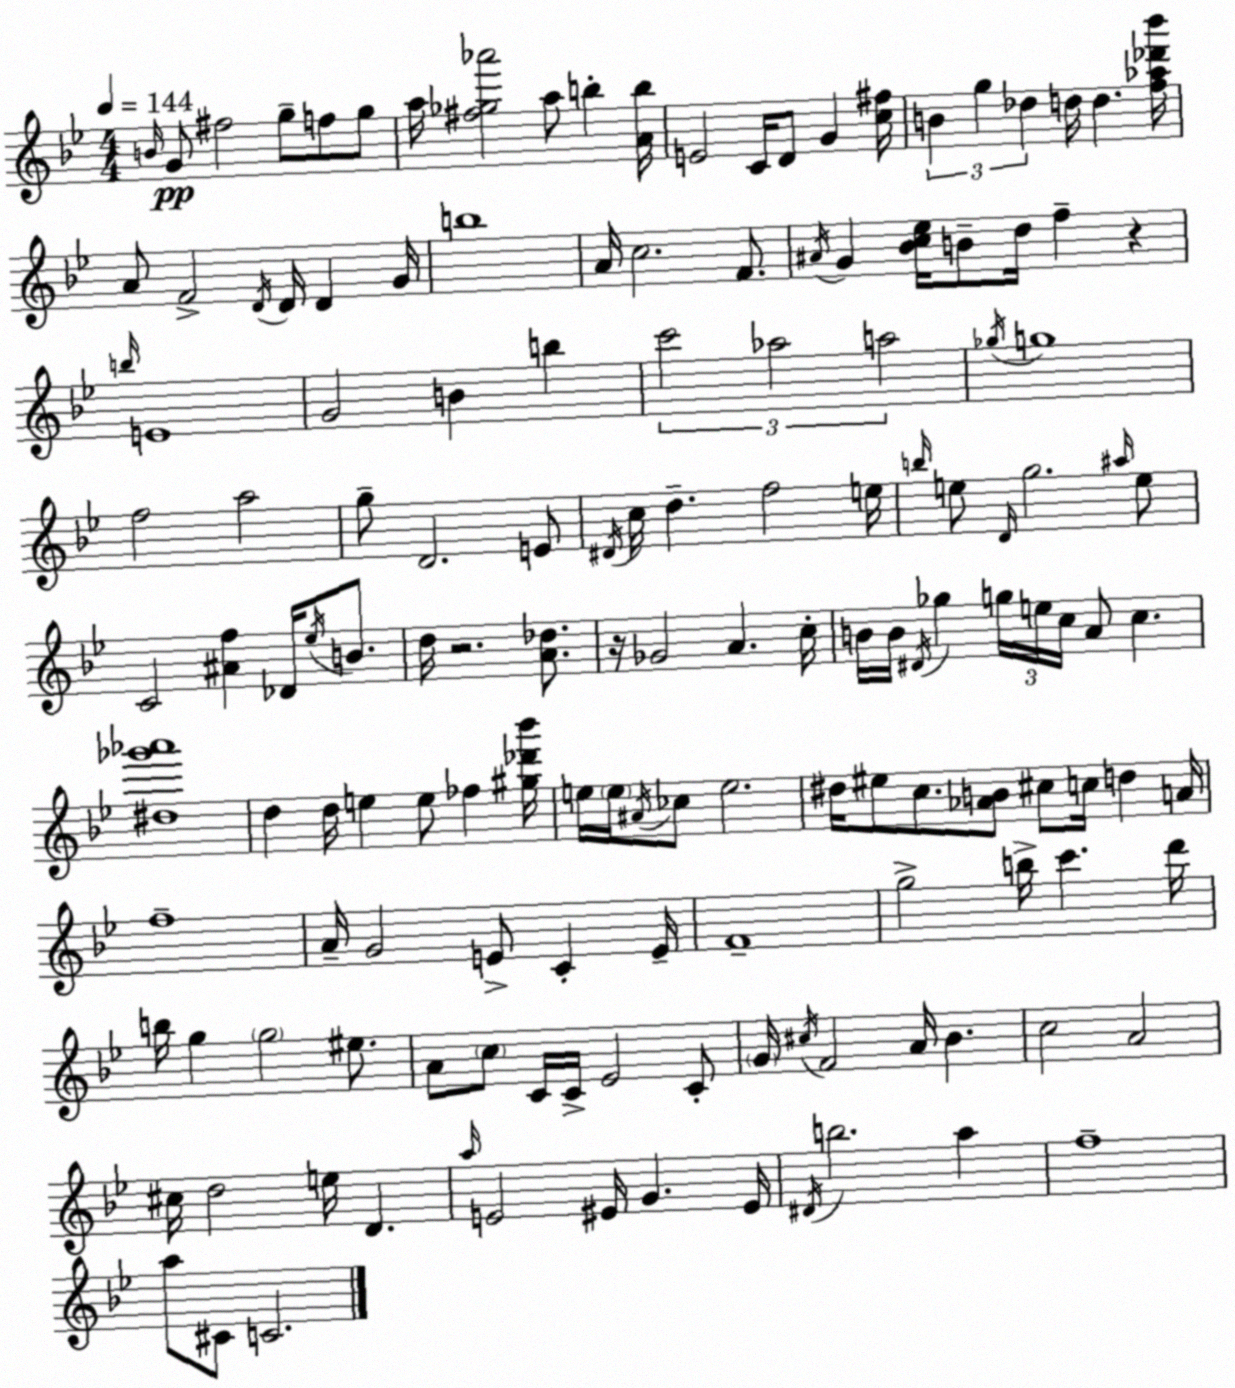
X:1
T:
M:4/4
L:1/8
Q:1/4=144
K:Bb
{=B/2} !pp!G ^f4 !tenuto!g =f g | a/2 [^f_g_a']4 =a .=b2 [=A=b]/2 | =E4 C/2 D G2 [c^f]/2 | (3=B2 g2 _d2 =d/2 =d3 [f_a_d'_b']/2 |
A !accent!F4 {/D/2} D/2 D2 G/2 | =b8 | A/2 c6 F3/2 | {/^A/2} G2 [Bce]/2 !tenuto!=B d/2 !tenuto!f2 z2 |
{=b/2} =E8 | G4 =B2 =b2 | (3c'4 _a4 =a4 | {/_g/2} =g8 |
f4 a4 | !tenuto!g D6 =E | {/^D/2} c/2 !tenuto!=d3 f4 =e/2 | {=b/2} =e {D/2} g6 {^a/2} =e |
C4 [^Af]2 _D/2 {/e/2} =B3/2 | d/2 z6 [A_d]3/2 | z/2 _G4 A3 .c/2 | =B/2 =B/2 {/^D/2} _g2 (3=g/2 =e/2 c/2 A c3 |
[^d_g'_a']8 | d2 d/2 =e2 =e _f2 [^g_d'b']/2 | =e/2 =e/2 {/^A/2} _c =e6 | ^d/2 ^e c3/2 [_A=B] ^c =c/2 =d2 =A/2 |
!tenuto!f8 | !tenuto!A/2 G4 !accent!=E .C2 !tenuto!=E/2 | !tenuto!F8 | !accent!g4 !accent!=b/2 c'3 d'/2 |
=b/2 g2 g4 ^e3/2 | A c C/2 !accent!C/2 E4 .C | G/2 {/^c/2} F4 A/2 B3 | c4 A4 |
^c/2 d4 =e/2 D3 | {a/2} =E4 ^E/2 G3 ^E/2 | {/^D/2} =b6 a2 | !tenuto!f8 |
a ^C =C6 |]